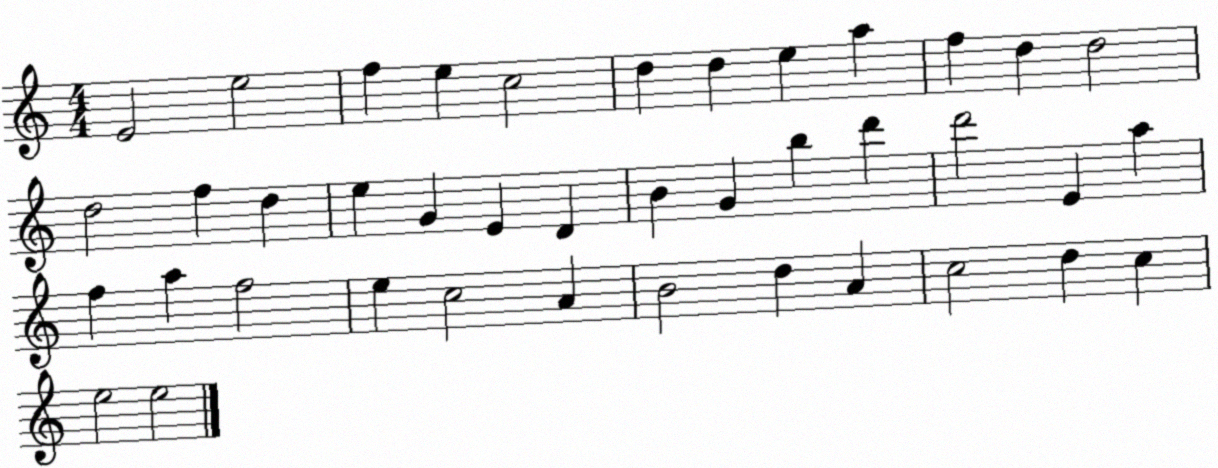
X:1
T:
M:4/4
L:1/8
K:C
E4 e4 | f2 e2 c4 | d2 d2 e2 a2 | f2 d2 d4 |
d4 f2 d2 | e2 G2 E2 D2 | B2 G2 b2 d'2 | d'4 E2 a2 |
f2 a2 f4 | e2 c4 A2 | B4 d2 A2 | c4 d2 c2 |
e4 e4 |]